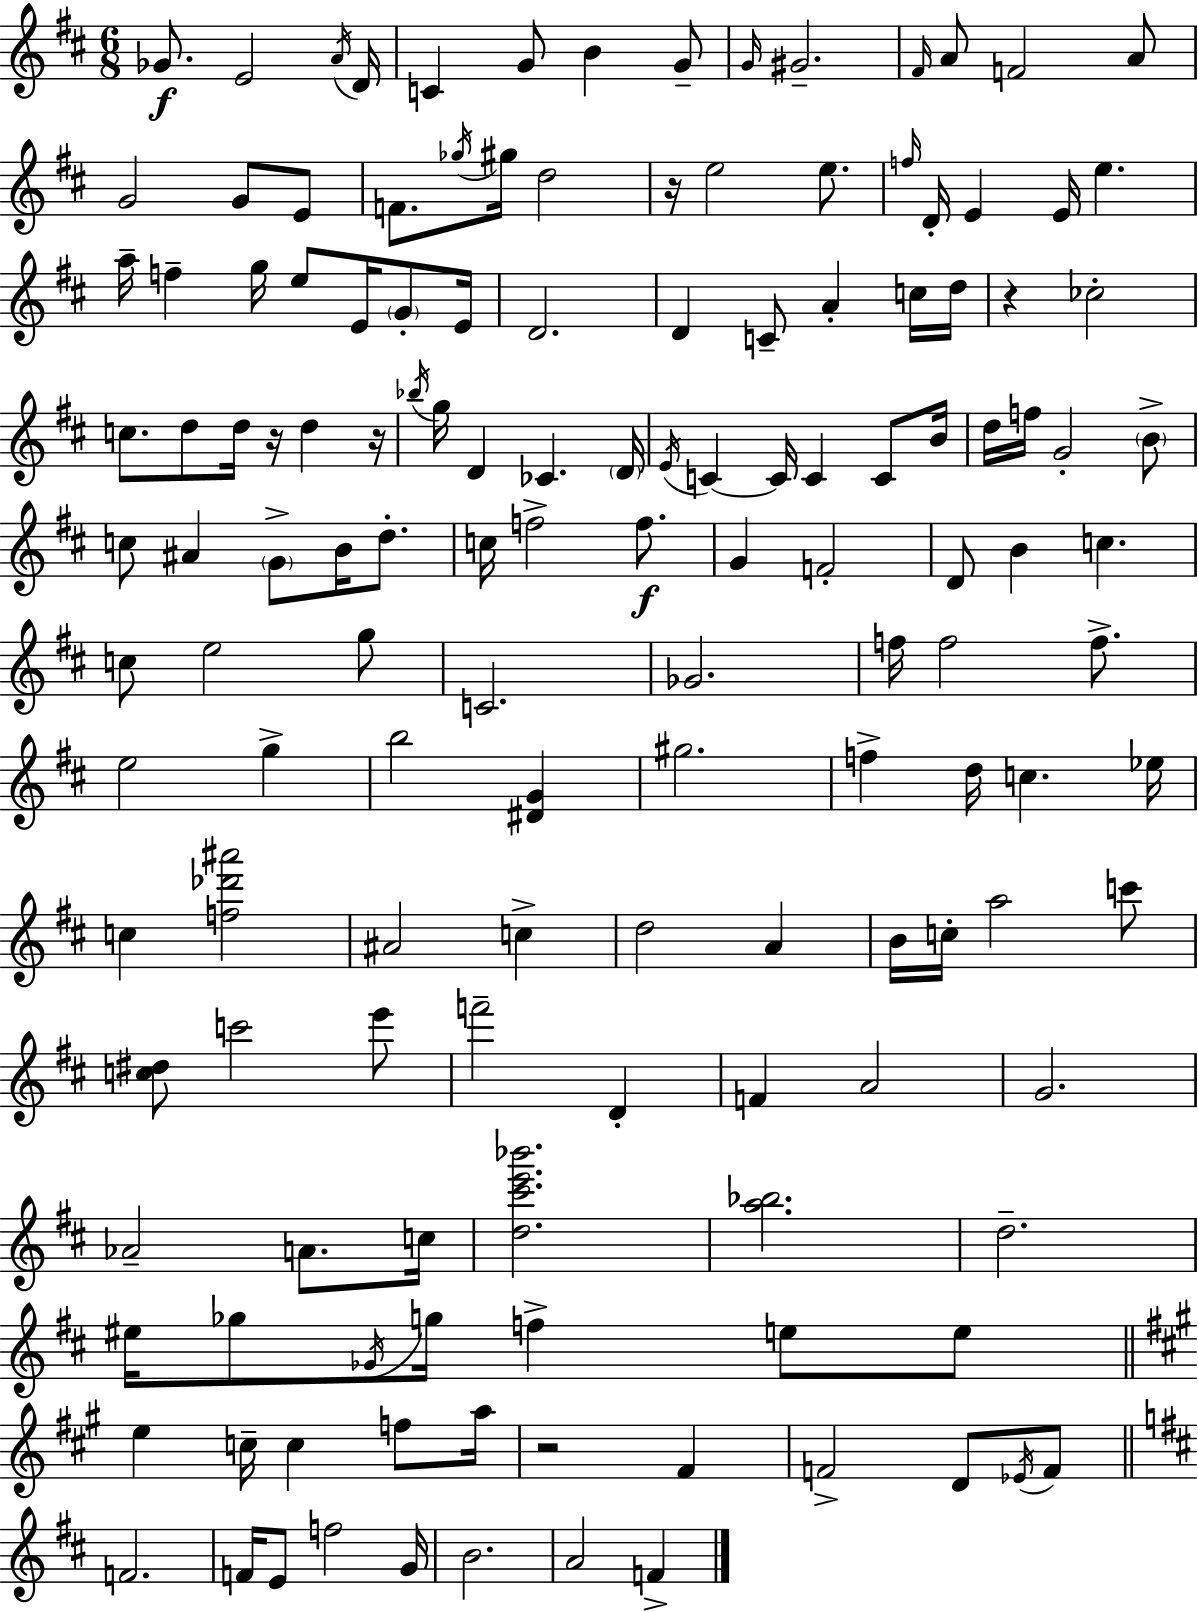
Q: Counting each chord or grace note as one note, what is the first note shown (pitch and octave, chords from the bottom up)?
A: Gb4